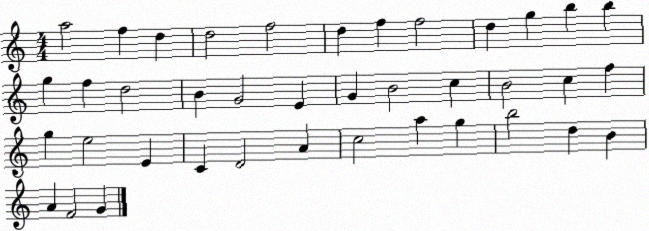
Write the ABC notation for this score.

X:1
T:
M:4/4
L:1/8
K:C
a4 f2 d2 | d4 f4 | d2 f2 f4 | d2 g2 b2 b2 |
g2 f2 d4 | B2 G4 E2 | G2 B4 c2 | B4 c2 f2 |
g2 e4 E2 | C2 D4 A2 | c4 a2 g2 | b4 d2 B2 |
A2 F4 G2 |]